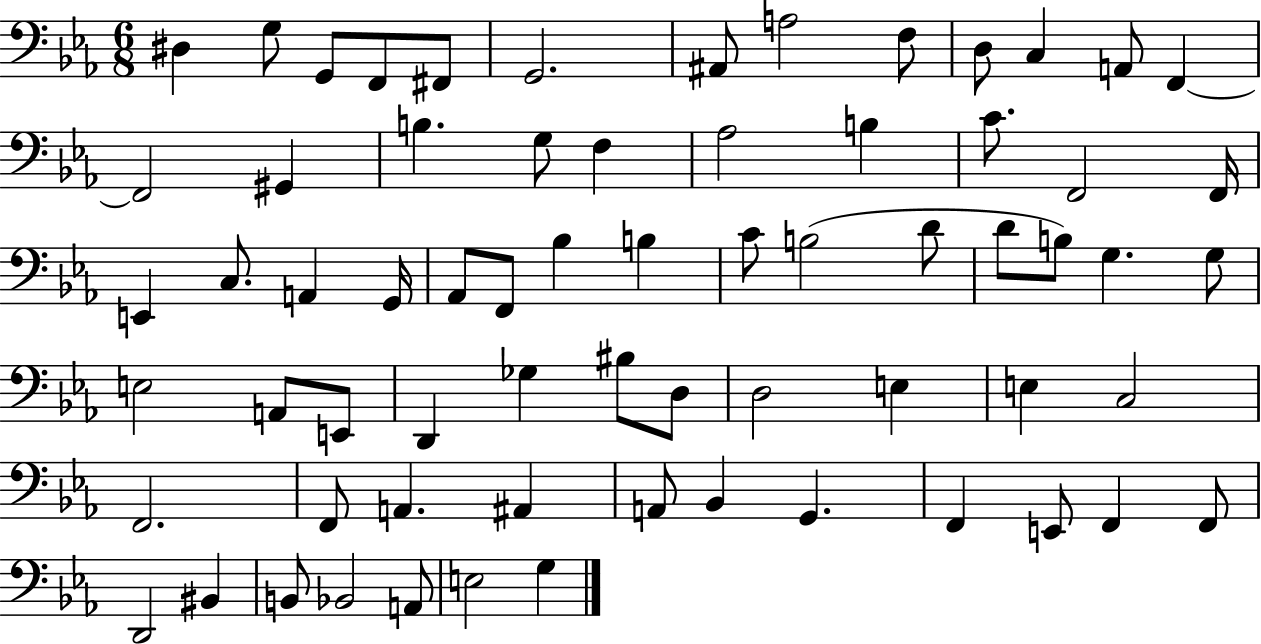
{
  \clef bass
  \numericTimeSignature
  \time 6/8
  \key ees \major
  dis4 g8 g,8 f,8 fis,8 | g,2. | ais,8 a2 f8 | d8 c4 a,8 f,4~ | \break f,2 gis,4 | b4. g8 f4 | aes2 b4 | c'8. f,2 f,16 | \break e,4 c8. a,4 g,16 | aes,8 f,8 bes4 b4 | c'8 b2( d'8 | d'8 b8) g4. g8 | \break e2 a,8 e,8 | d,4 ges4 bis8 d8 | d2 e4 | e4 c2 | \break f,2. | f,8 a,4. ais,4 | a,8 bes,4 g,4. | f,4 e,8 f,4 f,8 | \break d,2 bis,4 | b,8 bes,2 a,8 | e2 g4 | \bar "|."
}